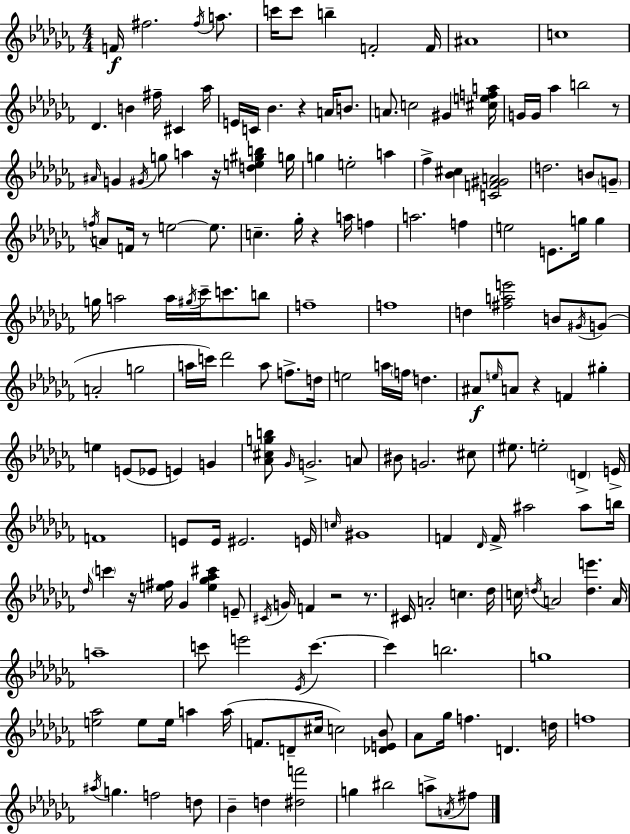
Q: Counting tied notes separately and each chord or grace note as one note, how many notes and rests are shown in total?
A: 183